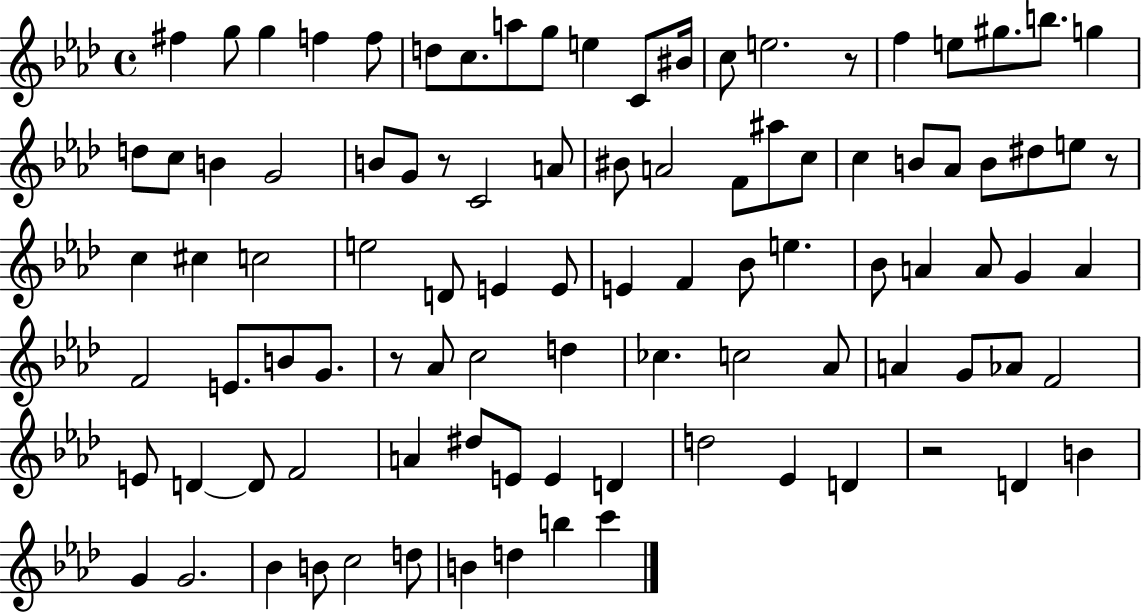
F#5/q G5/e G5/q F5/q F5/e D5/e C5/e. A5/e G5/e E5/q C4/e B#4/s C5/e E5/h. R/e F5/q E5/e G#5/e. B5/e. G5/q D5/e C5/e B4/q G4/h B4/e G4/e R/e C4/h A4/e B#4/e A4/h F4/e A#5/e C5/e C5/q B4/e Ab4/e B4/e D#5/e E5/e R/e C5/q C#5/q C5/h E5/h D4/e E4/q E4/e E4/q F4/q Bb4/e E5/q. Bb4/e A4/q A4/e G4/q A4/q F4/h E4/e. B4/e G4/e. R/e Ab4/e C5/h D5/q Cb5/q. C5/h Ab4/e A4/q G4/e Ab4/e F4/h E4/e D4/q D4/e F4/h A4/q D#5/e E4/e E4/q D4/q D5/h Eb4/q D4/q R/h D4/q B4/q G4/q G4/h. Bb4/q B4/e C5/h D5/e B4/q D5/q B5/q C6/q